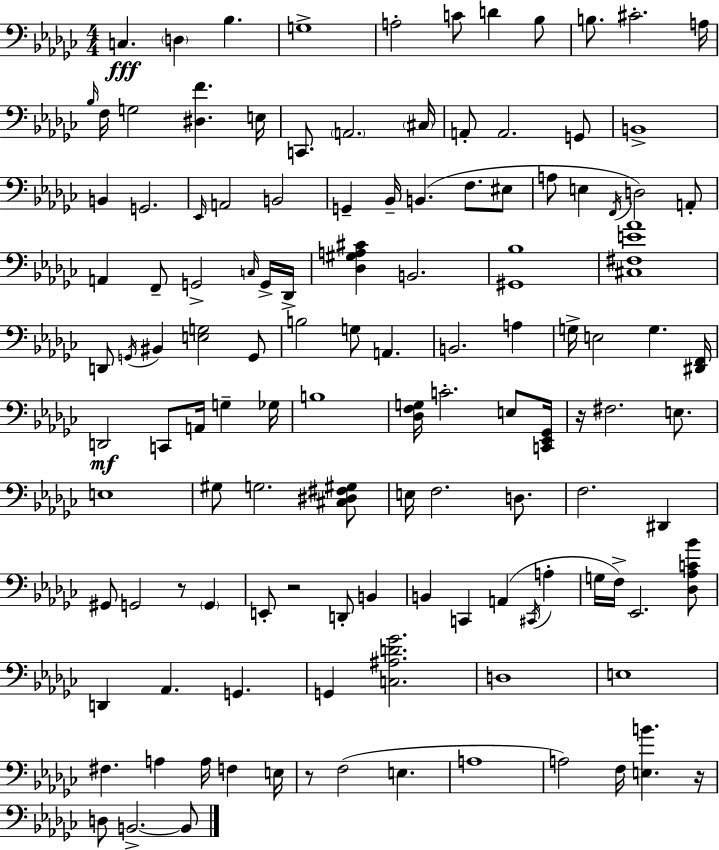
C3/q. D3/q Bb3/q. G3/w A3/h C4/e D4/q Bb3/e B3/e. C#4/h. A3/s {Bb3/s} F3/s G3/h [D#3,F4]/q. E3/s C2/e. A2/h. C#3/s A2/e A2/h. G2/e B2/w B2/q G2/h. {Eb2/s} A2/h B2/h G2/q Bb2/s B2/q. F3/e. E#3/e A3/e E3/q {F2/s} D3/h A2/e A2/q F2/e G2/h {C3/s} G2/s Db2/s [Db3,G#3,A3,C#4]/q B2/h. [G#2,Bb3]/w [C#3,F#3,E4,Ab4]/w D2/e {G2/s} B#2/q [E3,G3]/h G2/e B3/h G3/e A2/q. B2/h. A3/q G3/s E3/h G3/q. [D#2,F2]/s D2/h C2/e A2/s G3/q Gb3/s B3/w [Db3,F3,G3]/s C4/h. E3/e [C2,Eb2,Gb2]/s R/s F#3/h. E3/e. E3/w G#3/e G3/h. [C#3,D#3,F#3,G#3]/e E3/s F3/h. D3/e. F3/h. D#2/q G#2/e G2/h R/e G2/q E2/e R/h D2/e B2/q B2/q C2/q A2/q {C#2/s} A3/q G3/s F3/s Eb2/h. [Db3,Ab3,C4,Bb4]/e D2/q Ab2/q. G2/q. G2/q [C3,A#3,D4,Gb4]/h. D3/w E3/w F#3/q. A3/q A3/s F3/q E3/s R/e F3/h E3/q. A3/w A3/h F3/s [E3,B4]/q. R/s D3/e B2/h. B2/e